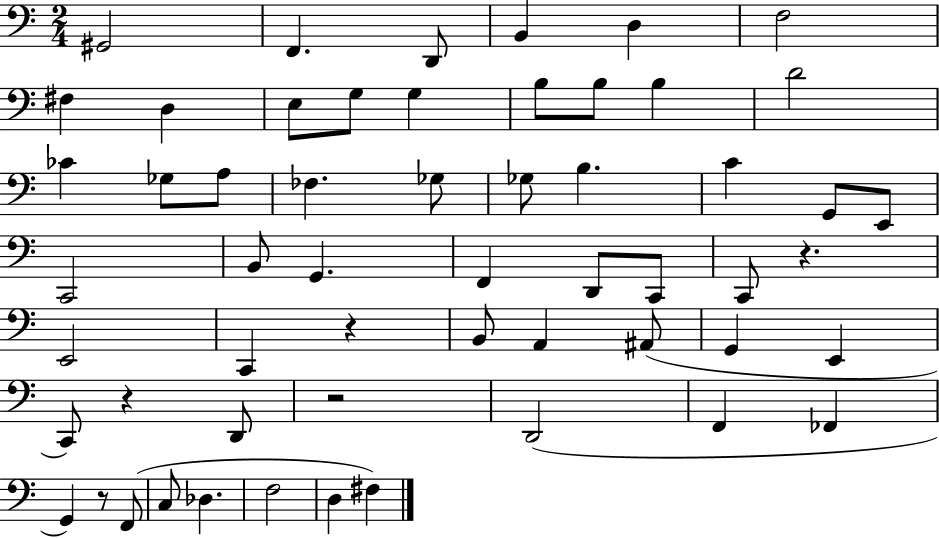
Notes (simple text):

G#2/h F2/q. D2/e B2/q D3/q F3/h F#3/q D3/q E3/e G3/e G3/q B3/e B3/e B3/q D4/h Cb4/q Gb3/e A3/e Fb3/q. Gb3/e Gb3/e B3/q. C4/q G2/e E2/e C2/h B2/e G2/q. F2/q D2/e C2/e C2/e R/q. E2/h C2/q R/q B2/e A2/q A#2/e G2/q E2/q C2/e R/q D2/e R/h D2/h F2/q Fb2/q G2/q R/e F2/e C3/e Db3/q. F3/h D3/q F#3/q